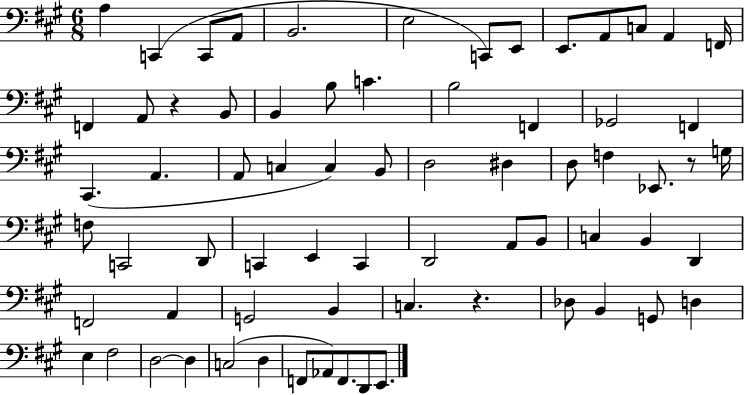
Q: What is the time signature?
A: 6/8